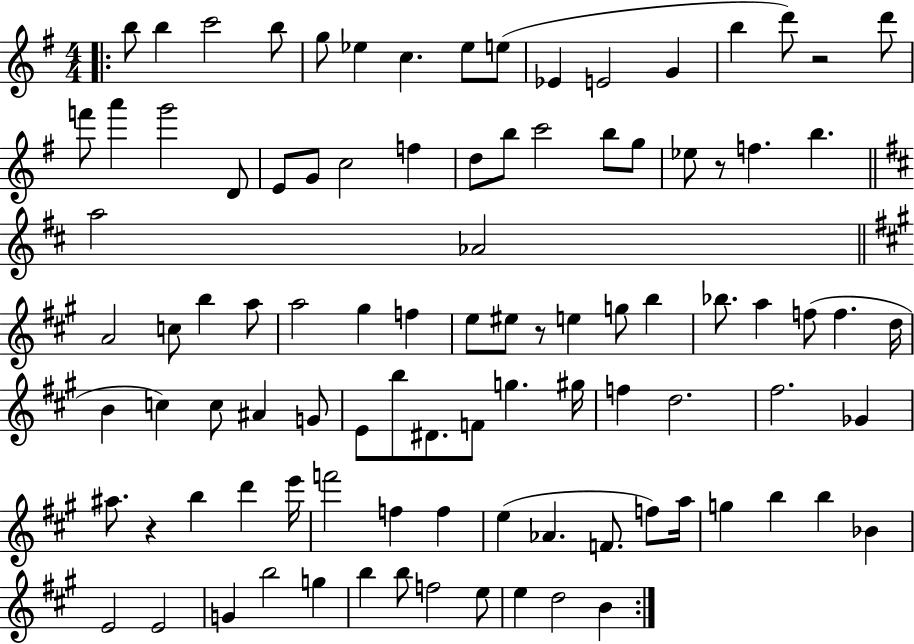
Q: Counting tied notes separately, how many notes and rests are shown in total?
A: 97